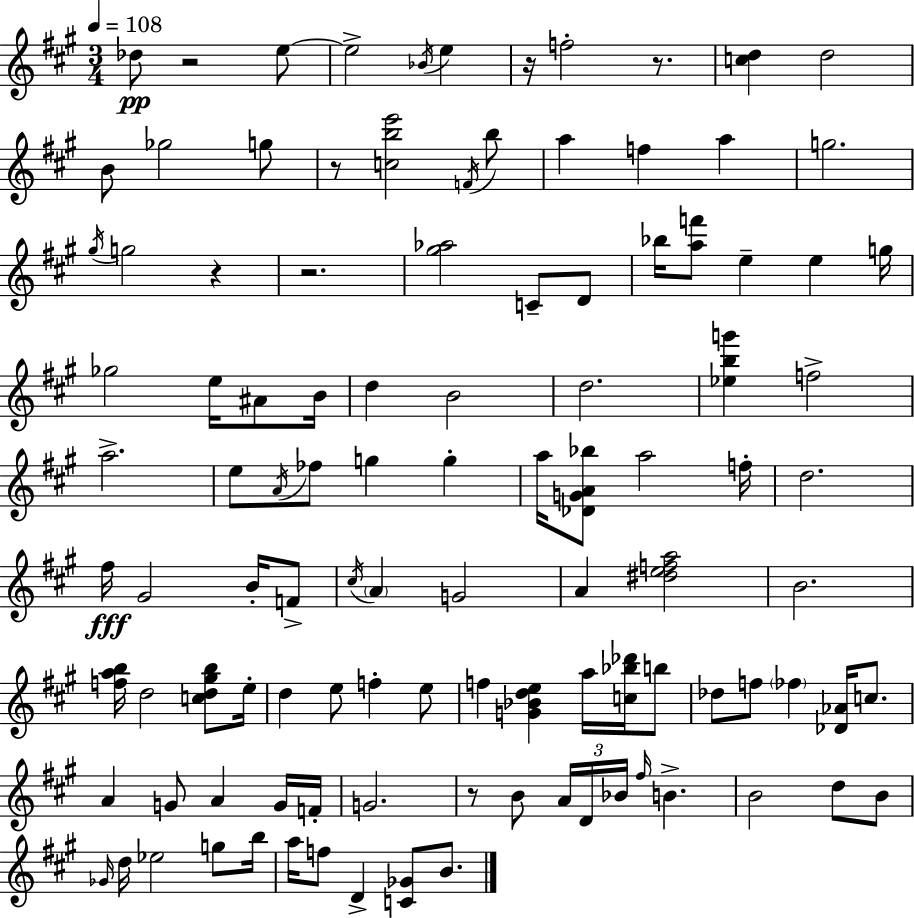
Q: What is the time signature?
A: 3/4